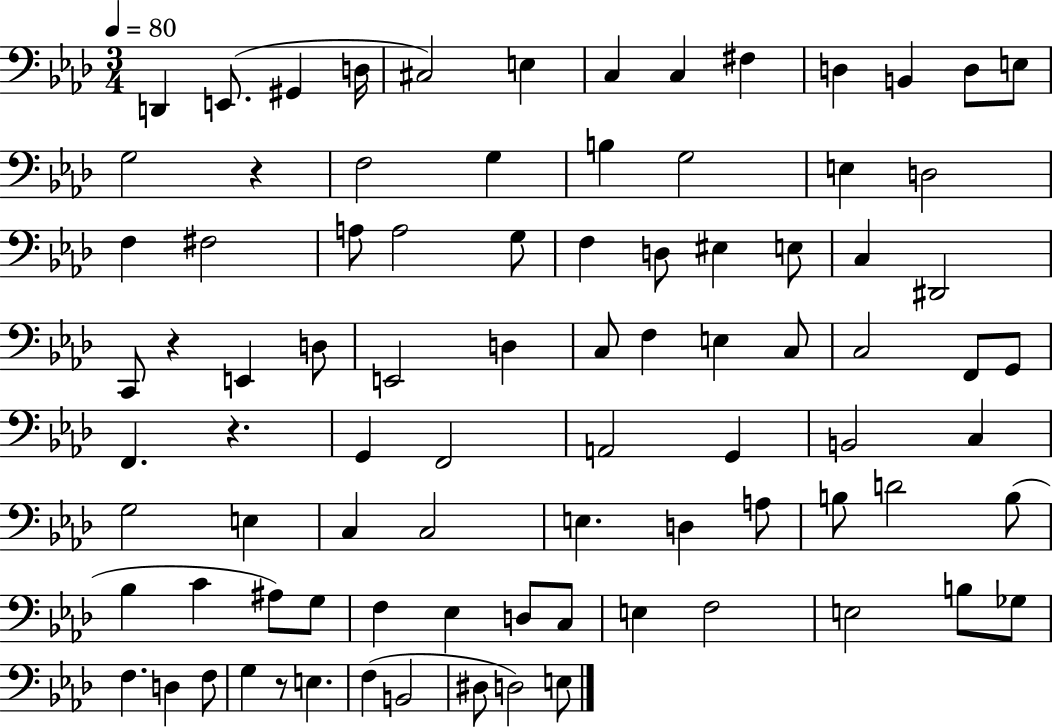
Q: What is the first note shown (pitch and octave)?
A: D2